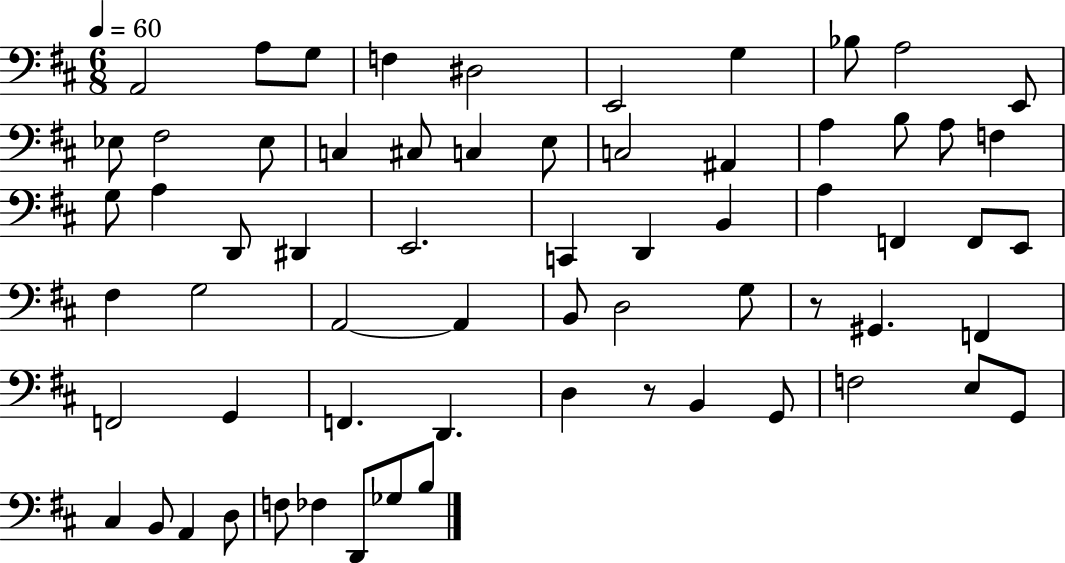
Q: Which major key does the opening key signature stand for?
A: D major